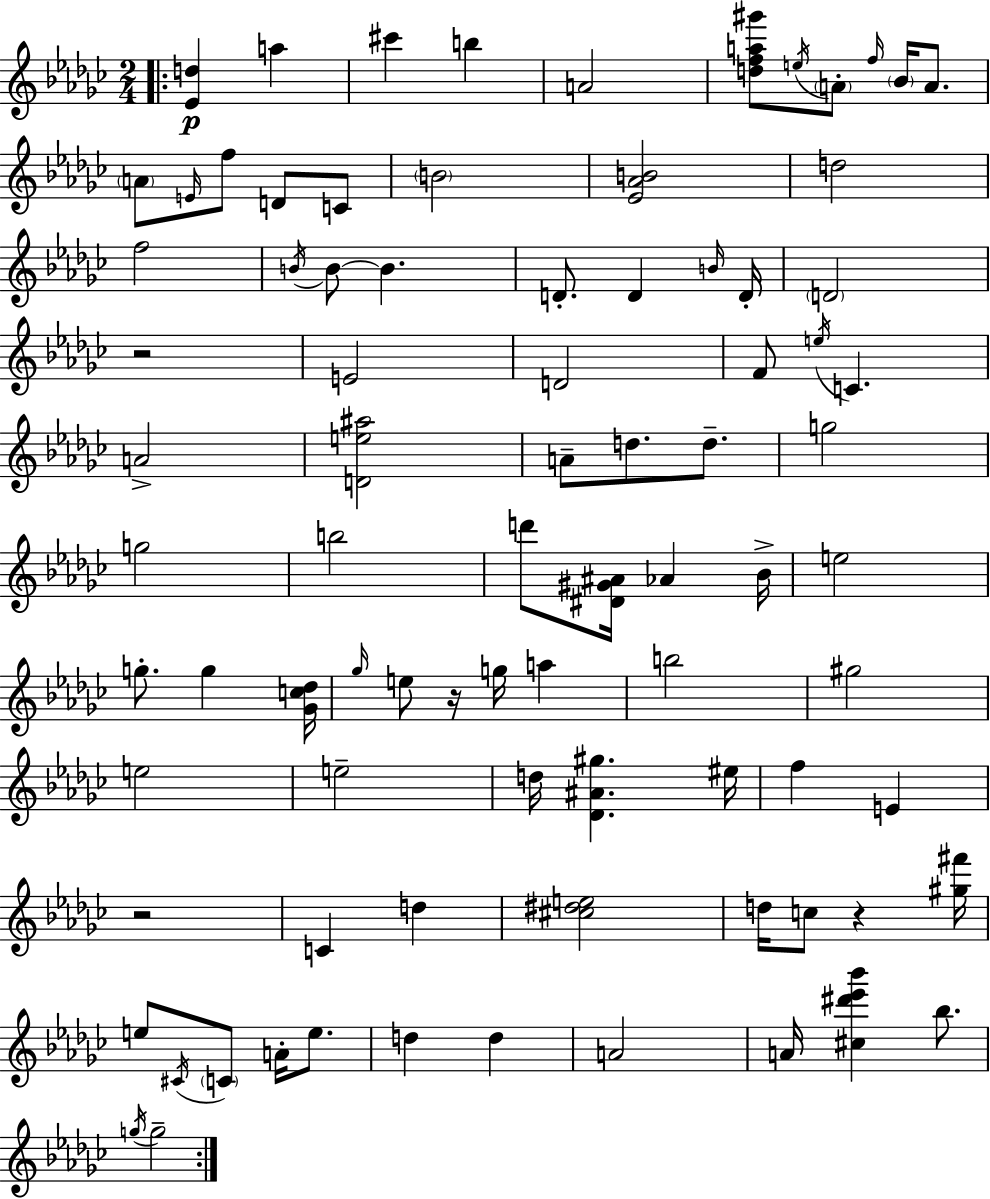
{
  \clef treble
  \numericTimeSignature
  \time 2/4
  \key ees \minor
  \repeat volta 2 { \bar ".|:" <ees' d''>4\p a''4 | cis'''4 b''4 | a'2 | <d'' f'' a'' gis'''>8 \acciaccatura { e''16 } \parenthesize a'8-. \grace { f''16 } \parenthesize bes'16 a'8. | \break \parenthesize a'8 \grace { e'16 } f''8 d'8 c'8 | \parenthesize b'2 | <ees' aes' b'>2 | d''2 | \break f''2 | \acciaccatura { b'16 } b'8~ b'4. | d'8.-. d'4 \grace { b'16 } d'16-. | \parenthesize d'2 | \break r2 | e'2 | d'2 | f'8 \acciaccatura { e''16 } c'4. | \break a'2-> | <d' e'' ais''>2 | a'8-- d''8. d''8.-- | g''2 | \break g''2 | b''2 | d'''8 <dis' gis' ais'>16 aes'4 bes'16-> | e''2 | \break g''8.-. g''4 <ges' c'' des''>16 | \grace { ges''16 } e''8 r16 g''16 a''4 | b''2 | gis''2 | \break e''2 | e''2-- | d''16 <des' ais' gis''>4. eis''16 | f''4 e'4 | \break r2 | c'4 d''4 | <cis'' dis'' e''>2 | d''16 c''8 r4 <gis'' fis'''>16 | \break e''8 \acciaccatura { cis'16 } \parenthesize c'8 a'16-. e''8. | d''4 d''4 | a'2 | a'16 <cis'' dis''' ees''' bes'''>4 bes''8. | \break \acciaccatura { g''16 } g''2-- | }
}